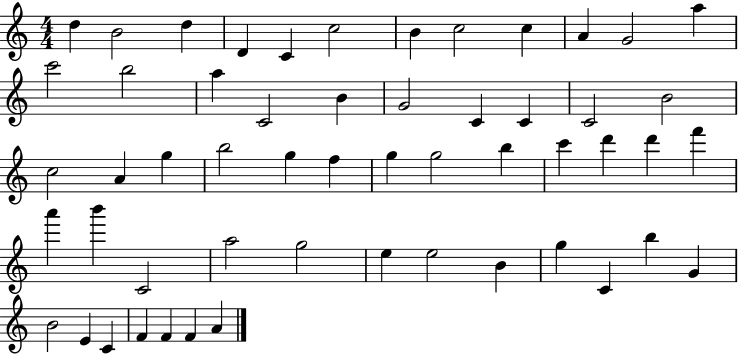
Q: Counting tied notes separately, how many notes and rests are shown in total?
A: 54